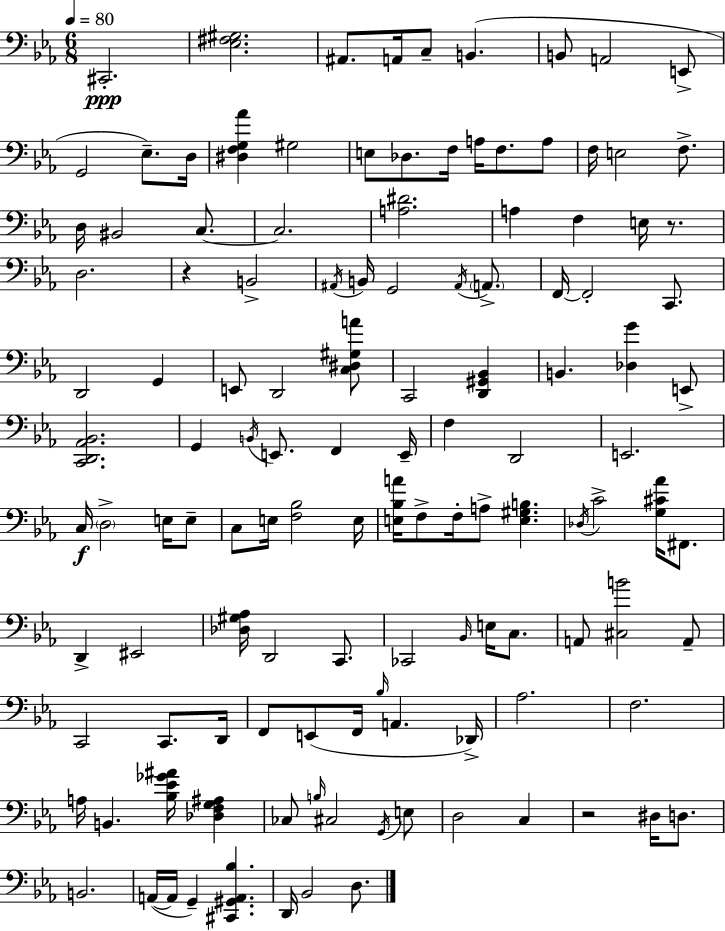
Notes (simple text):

C#2/h. [Eb3,F#3,G#3]/h. A#2/e. A2/s C3/e B2/q. B2/e A2/h E2/e G2/h Eb3/e. D3/s [D#3,F3,G3,Ab4]/q G#3/h E3/e Db3/e. F3/s A3/s F3/e. A3/e F3/s E3/h F3/e. D3/s B#2/h C3/e. C3/h. [A3,D#4]/h. A3/q F3/q E3/s R/e. D3/h. R/q B2/h {A#2/s} B2/s G2/h {A#2/s} A2/e. F2/s F2/h C2/e. D2/h G2/q E2/e D2/h [C3,D#3,G#3,A4]/e C2/h [D2,G#2,Bb2]/q B2/q. [Db3,G4]/q E2/e [C2,D2,Ab2,Bb2]/h. G2/q {B2/s} E2/e. F2/q E2/s F3/q D2/h E2/h. C3/s D3/h E3/s E3/e C3/e E3/s [F3,Bb3]/h E3/s [E3,Bb3,A4]/s F3/e F3/s A3/e [E3,G#3,B3]/q. {Db3/s} C4/h [G3,C#4,Ab4]/s F#2/e. D2/q E#2/h [Db3,G#3,Ab3]/s D2/h C2/e. Cb2/h {Bb2/s} E3/s C3/e. A2/e [C#3,B4]/h A2/e C2/h C2/e. D2/s F2/e E2/e F2/s {Bb3/s} A2/q. Db2/s Ab3/h. F3/h. A3/s B2/q. [Bb3,Eb4,Gb4,A#4]/s [Db3,F3,G3,A#3]/q Cb3/e {B3/s} C#3/h {G2/s} E3/e D3/h C3/q R/h D#3/s D3/e. B2/h. A2/s A2/s G2/q [C#2,G#2,A2,Bb3]/q. D2/s Bb2/h D3/e.